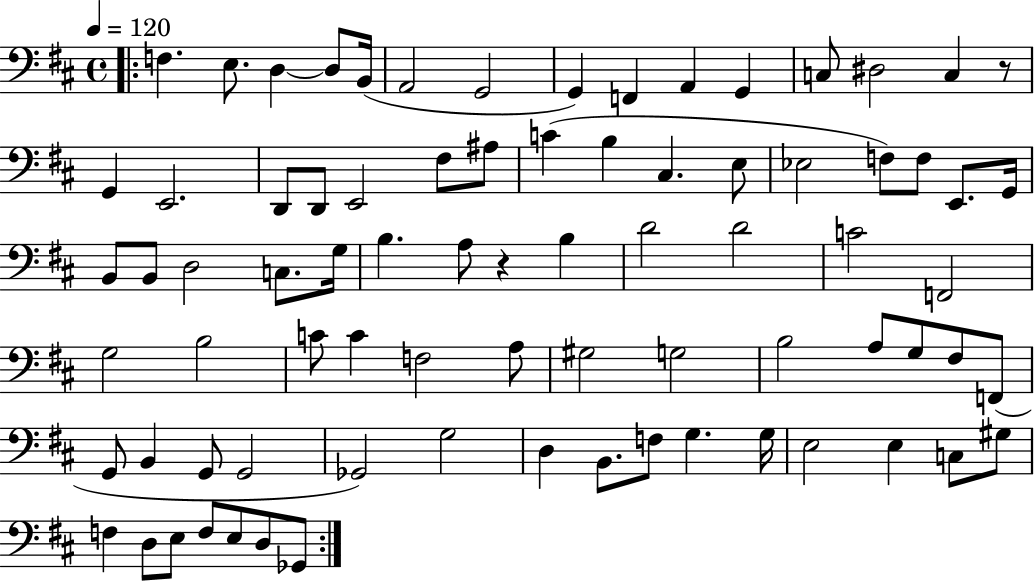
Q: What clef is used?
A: bass